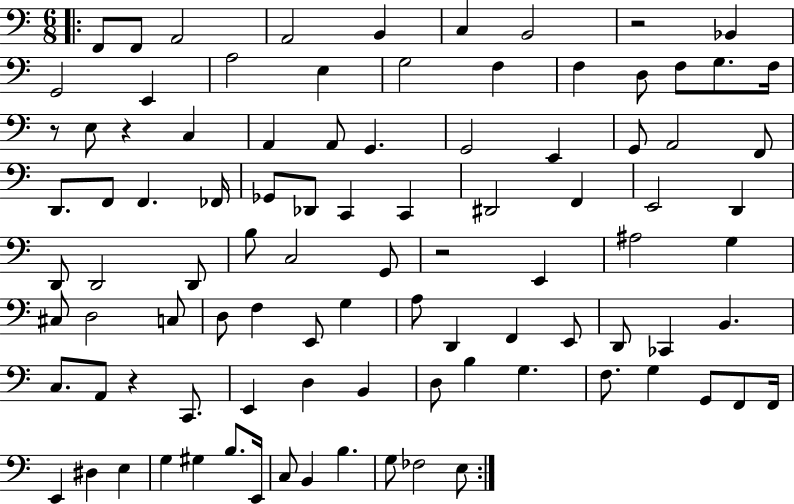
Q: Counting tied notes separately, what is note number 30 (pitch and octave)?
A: D2